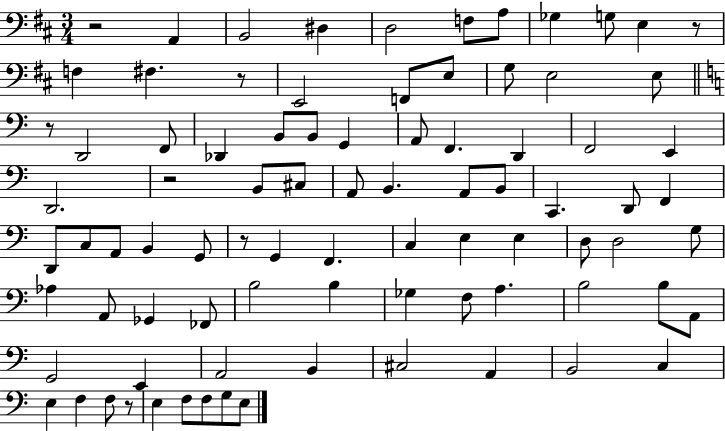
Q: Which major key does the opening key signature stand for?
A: D major